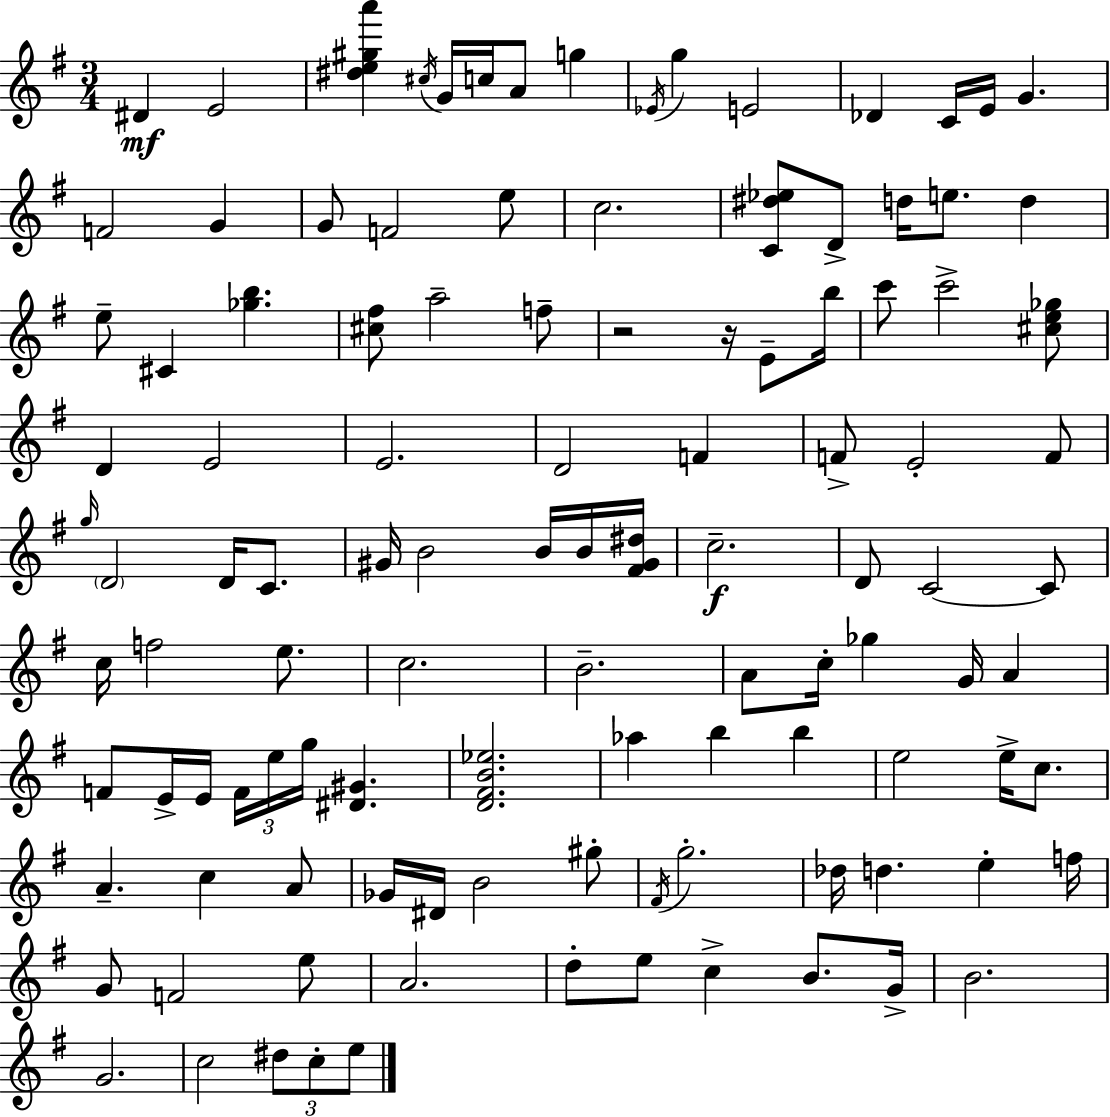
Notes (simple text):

D#4/q E4/h [D#5,E5,G#5,A6]/q {C#5/s} G4/s C5/s A4/e G5/q {Eb4/s} G5/q E4/h Db4/q C4/s E4/s G4/q. F4/h G4/q G4/e F4/h E5/e C5/h. [C4,D#5,Eb5]/e D4/e D5/s E5/e. D5/q E5/e C#4/q [Gb5,B5]/q. [C#5,F#5]/e A5/h F5/e R/h R/s E4/e B5/s C6/e C6/h [C#5,E5,Gb5]/e D4/q E4/h E4/h. D4/h F4/q F4/e E4/h F4/e {G5/s} D4/h D4/s C4/e. G#4/s B4/h B4/s B4/s [F#4,G#4,D#5]/s C5/h. D4/e C4/h C4/e C5/s F5/h E5/e. C5/h. B4/h. A4/e C5/s Gb5/q G4/s A4/q F4/e E4/s E4/s 3(F4/s E5/s G5/s) [D#4,G#4]/q. [D4,F#4,B4,Eb5]/h. Ab5/q B5/q B5/q E5/h E5/s C5/e. A4/q. C5/q A4/e Gb4/s D#4/s B4/h G#5/e {F#4/s} G5/h. Db5/s D5/q. E5/q F5/s G4/e F4/h E5/e A4/h. D5/e E5/e C5/q B4/e. G4/s B4/h. G4/h. C5/h 3(D#5/e C5/e E5/e)